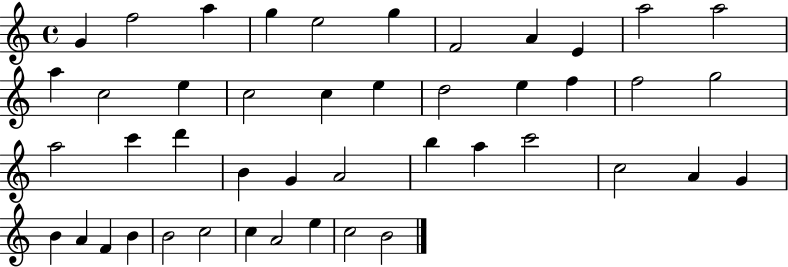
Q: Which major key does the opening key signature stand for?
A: C major